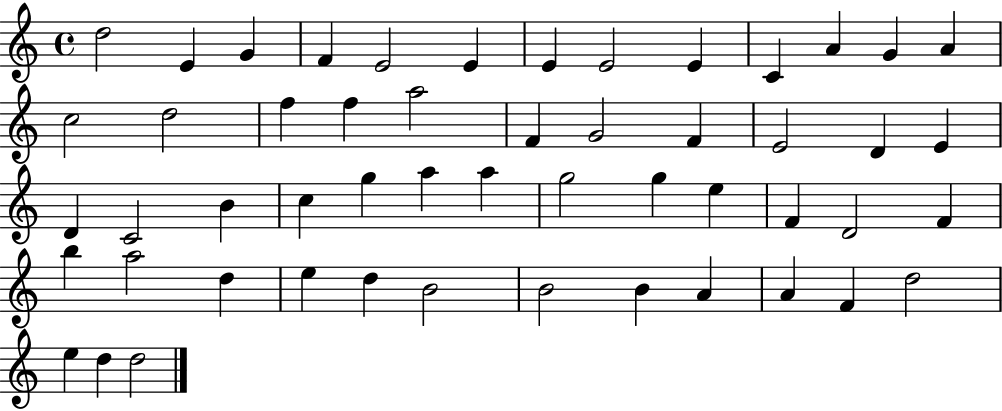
X:1
T:
M:C
L:1/8
K:C
d4 E2 G2 | F2 E4 E2 | E2 E4 E2 | C2 A2 G2 A2 |
c4 d4 | f2 f2 a4 | F2 G4 F2 | E4 D2 E2 |
D2 C4 B2 | c2 g2 a2 a2 | g4 g2 e2 | F2 D4 F2 |
b2 a4 d2 | e2 d2 B4 | B4 B2 A2 | A2 F2 d4 |
e2 d2 d4 |]